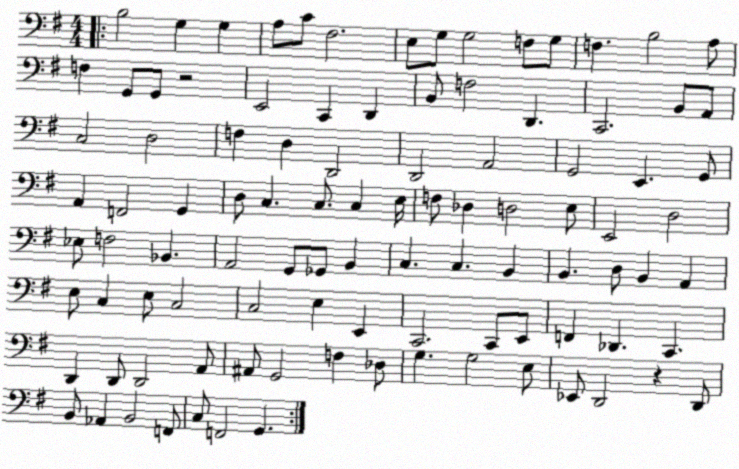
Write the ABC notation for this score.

X:1
T:
M:4/4
L:1/8
K:G clef=bass
|: B,4 G,2 G,2 | A, C F,6 | E, G, G,4 =F, G, | =F,3 B,4 A, |
=F,2 G,, G,, z4 | E,,4 C,,2 D,,2 | B,, =F,4 D,,3 | C,,6 B,, A,, |
C,4 D,4 | =F,2 D,2 D,,4 | D,,4 A,,4 | G,,4 E,,3 G,, |
A,,2 =F,,4 G,,2 | D, C,3 C,3/2 C,2 E,/2 | =F, _D,2 =D,4 E, | E,,4 D,4 |
_E, =F,4 _B,,3 | A,,4 G,, _G,, B,,2 | C,3 C,3 B,,2 | B,,3 D, B,,2 A,,2 |
E, C,2 E, C,4 | C,4 E,2 E,,2 | C,,6 C,, E,, | =F,,2 _D,,3 C,,3 |
D,,2 D,, D,,4 A,, | ^A,, G,,4 =F,2 _D, | G,3 G,4 E, | _E,, D,,4 z2 D,, |
B,, _A,,2 B,,4 =F,, | C, =F,,4 G,,3 :|